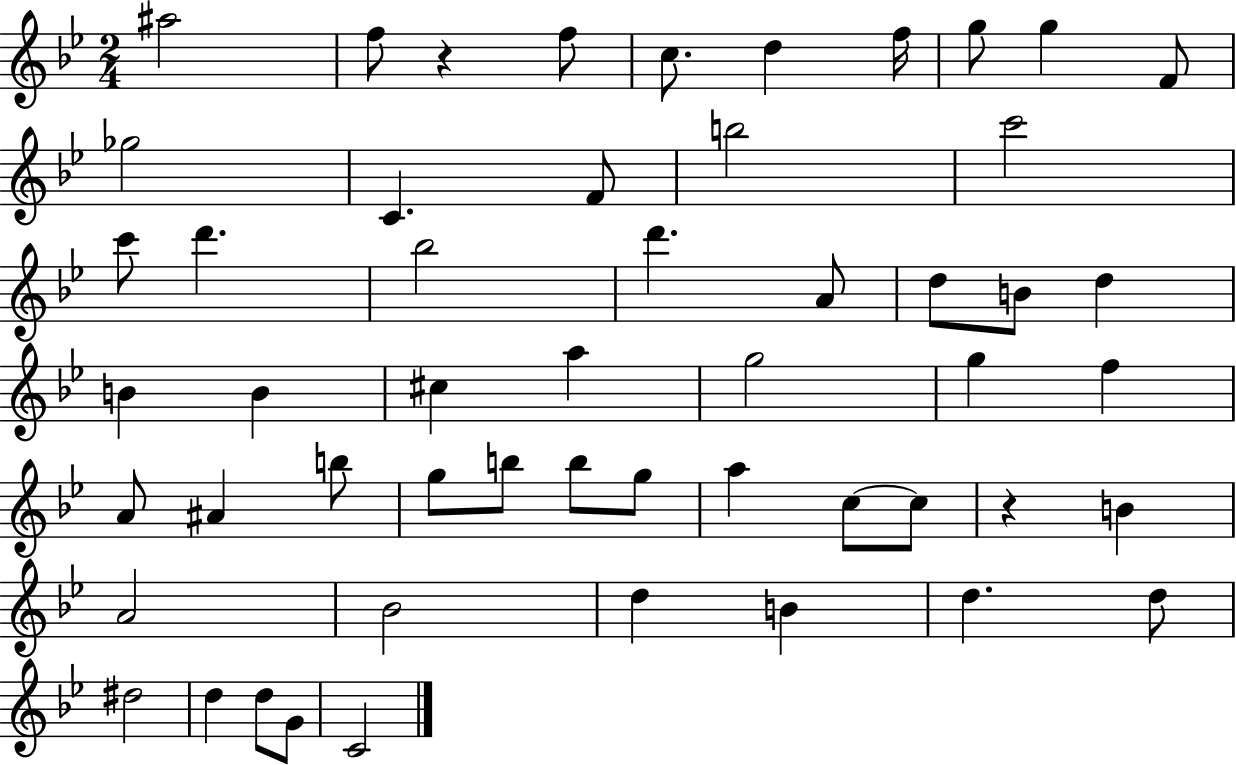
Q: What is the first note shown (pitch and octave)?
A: A#5